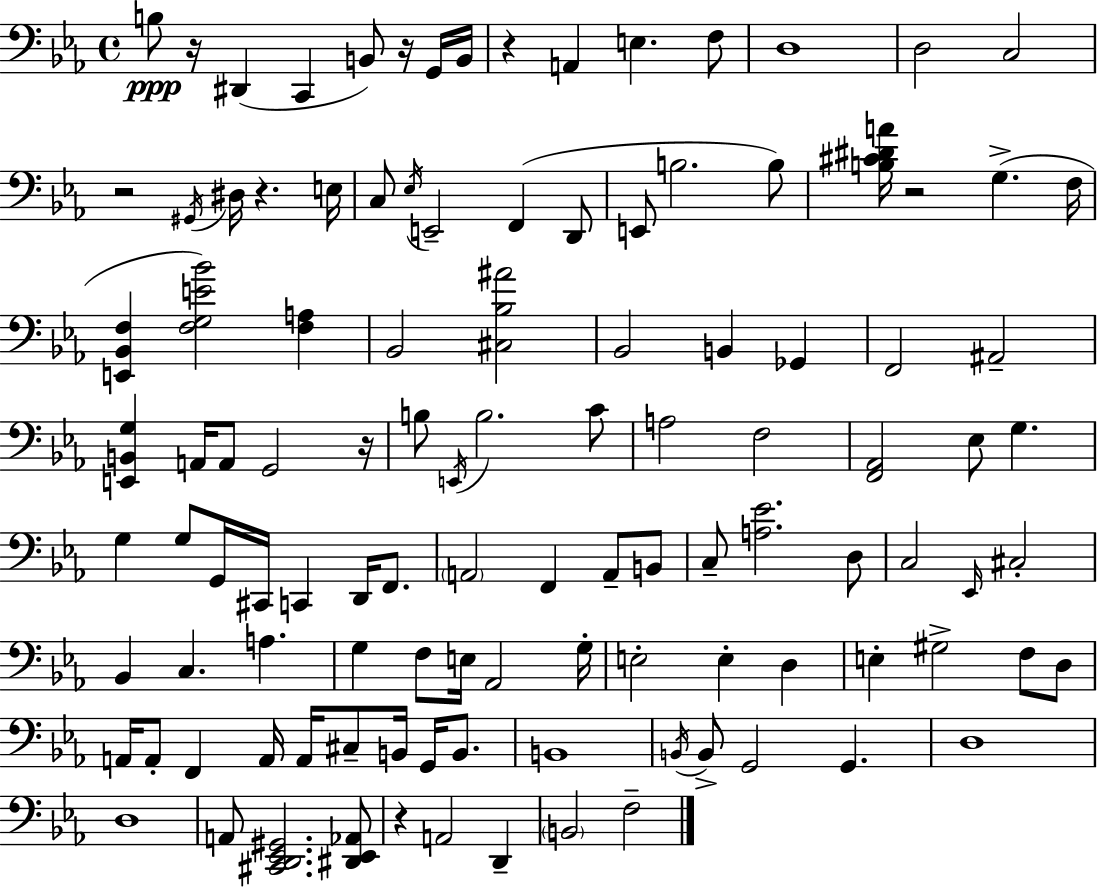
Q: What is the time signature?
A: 4/4